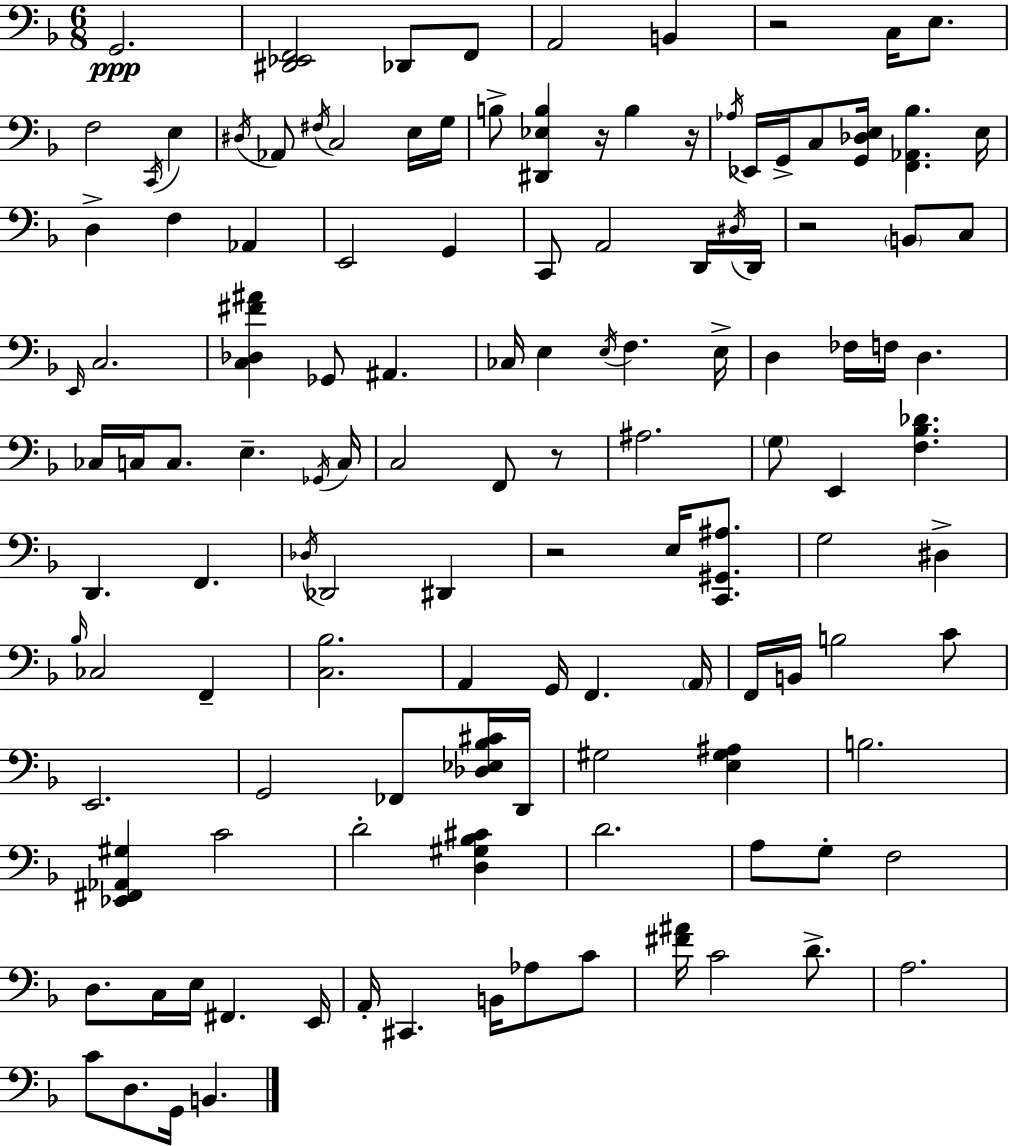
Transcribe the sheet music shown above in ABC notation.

X:1
T:
M:6/8
L:1/8
K:Dm clef=bass
!ppp!G,,6 | [^D,,_E,,F,,]4 _D,, F,, | A,,4 =B,,2 | z4 C,/2 E,3/2 |
F,4 {/C,,/2} E,2 | {/^D,/2} _A,, {/^F,/2} C,4 E,/2 G,/2 | !accent!=B, [^D,,_E,=B,]2 z/2 =B,2 z/2 | {/_A,/2} _E,,/2 !accent!G,,/2 C, [G,,_D,=E,]/2 [F,,_A,,B,]3 =E,/2 |
!accent!D,2 F,2 _A,,2 | E,,4 G,,2 | C,, A,,4 D,,/2 {/^D,/2} =D,,/2 | z4 =B,, C, |
{E,,/2} C,6 | [C,_D,^F^A]2 _G,, ^A,,3 | _C,/2 E,2 {/E,/2} F,3 !accent!E,/2 | D,2 _F,/2 =F,/2 D,3 |
_C,/2 =C,/2 =C,3/2 !tenuto!E,3 {/_G,,/2} =C,/2 | C,4 F,, z | ^A,6 | G, E,,2 [F,B,_D]3 |
D,,3 F,,3 | {/_D,/2} _D,,4 ^D,,2 | z4 E,/2 [C,,^G,,^A,]3/2 | G,4 !accent!^D,2 |
{B,/2} _C,4 !tenuto!F,,2 | [C,B,]6 | A,,2 G,,/2 F,,3 A,,/2 | F,,/2 =B,,/2 =B,4 C |
E,,6 | G,,4 _F,, [_D,_E,B,^C]/2 =D,,/2 | ^G,4 [E,^G,^A,]2 | =B,6 |
[_E,,^F,,_A,,^G,]2 C4 | .D4 [D,^G,B,^C]2 | D6 | A, .G, F,4 |
D,3/2 C,/2 E,/2 ^F,,3 E,,/2 | .A,,/2 ^C,,3 =B,,/2 _A, =C | [^F^A]/2 C4 !accent!D3/2 | A,6 |
C D,3/2 G,,/2 =B,,3 |]